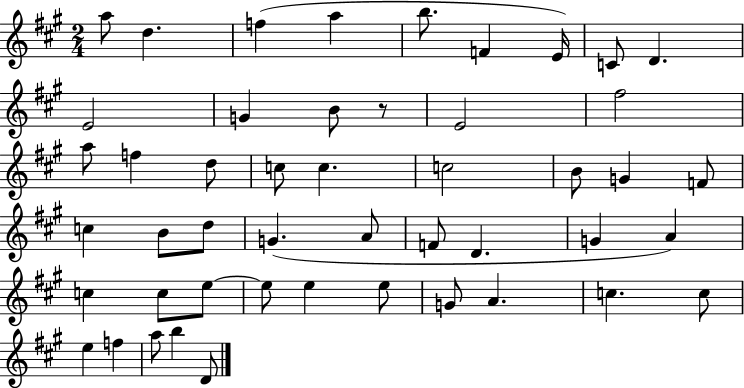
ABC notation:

X:1
T:
M:2/4
L:1/8
K:A
a d3 | (=f2 a2 | b3/2 =F2 E/2) | =C D3 |
E4 | =G2 B z | E4 | f4 |
a =f2 d | =c =c3 | =c4 | B =G2 =F |
=c2 B d | (=G3 A | =F D3 | =G2 A2) |
=c2 =c e- | e e2 e | =G A3 | =c3 =c |
e2 =f2 | a b2 D |]